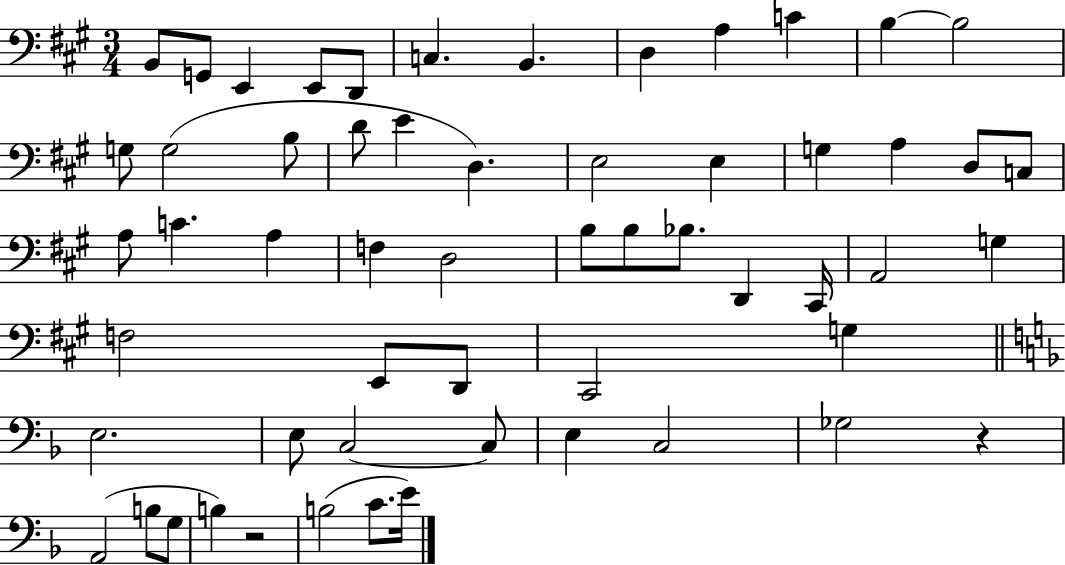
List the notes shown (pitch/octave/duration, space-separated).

B2/e G2/e E2/q E2/e D2/e C3/q. B2/q. D3/q A3/q C4/q B3/q B3/h G3/e G3/h B3/e D4/e E4/q D3/q. E3/h E3/q G3/q A3/q D3/e C3/e A3/e C4/q. A3/q F3/q D3/h B3/e B3/e Bb3/e. D2/q C#2/s A2/h G3/q F3/h E2/e D2/e C#2/h G3/q E3/h. E3/e C3/h C3/e E3/q C3/h Gb3/h R/q A2/h B3/e G3/e B3/q R/h B3/h C4/e. E4/s